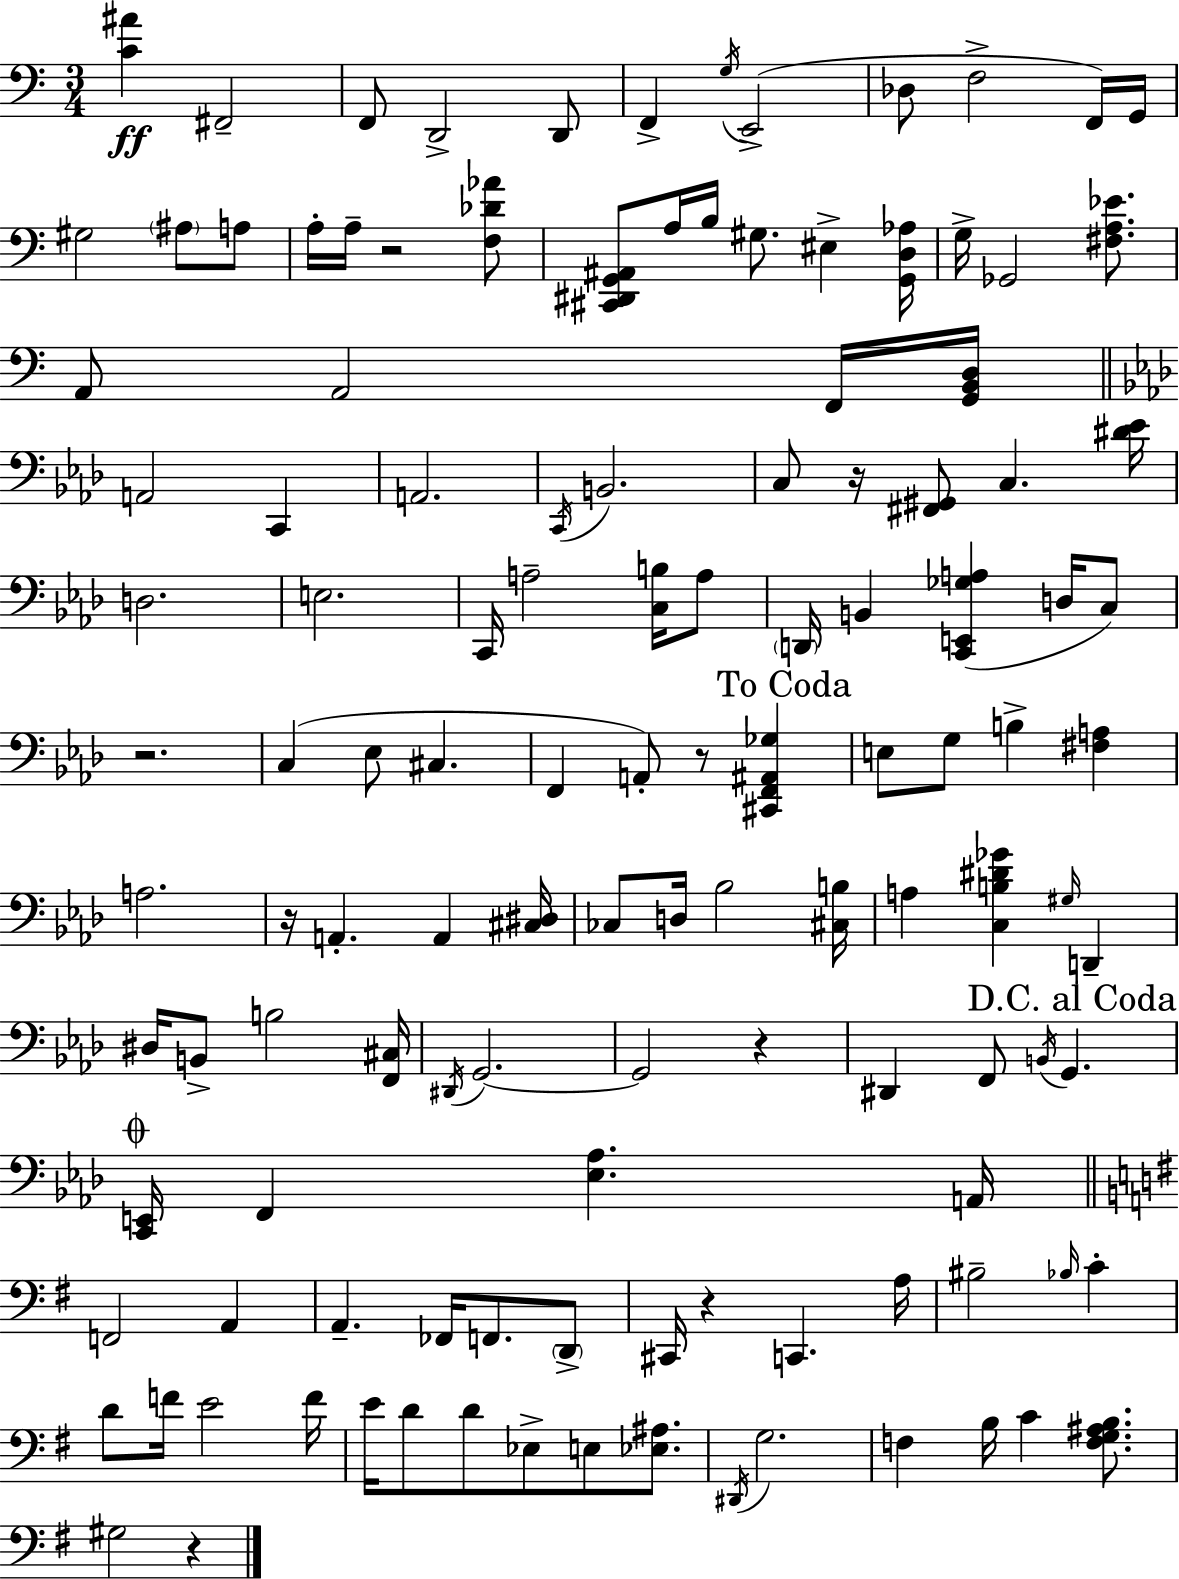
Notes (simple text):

[C4,A#4]/q F#2/h F2/e D2/h D2/e F2/q {G3/s} E2/h Db3/e F3/h F2/s G2/s G#3/h A#3/e A3/e A3/s A3/s R/h [F3,Db4,Ab4]/e [C#2,D#2,G2,A#2]/e A3/s B3/s G#3/e. E#3/q [G2,D3,Ab3]/s G3/s Gb2/h [F#3,A3,Eb4]/e. A2/e A2/h F2/s [G2,B2,D3]/s A2/h C2/q A2/h. {C2/s} B2/h. C3/e R/s [F#2,G#2]/e C3/q. [D#4,Eb4]/s D3/h. E3/h. C2/s A3/h [C3,B3]/s A3/e D2/s B2/q [C2,E2,Gb3,A3]/q D3/s C3/e R/h. C3/q Eb3/e C#3/q. F2/q A2/e R/e [C#2,F2,A#2,Gb3]/q E3/e G3/e B3/q [F#3,A3]/q A3/h. R/s A2/q. A2/q [C#3,D#3]/s Cb3/e D3/s Bb3/h [C#3,B3]/s A3/q [C3,B3,D#4,Gb4]/q {G#3/s} D2/q D#3/s B2/e B3/h [F2,C#3]/s {D#2/s} G2/h. G2/h R/q D#2/q F2/e {B2/s} G2/q. [C2,E2]/s F2/q [Eb3,Ab3]/q. A2/s F2/h A2/q A2/q. Fb2/s F2/e. D2/e C#2/s R/q C2/q. A3/s B#3/h {Bb3/s} C4/q D4/e F4/s E4/h F4/s E4/s D4/e D4/e Eb3/e E3/e [Eb3,A#3]/e. {D#2/s} G3/h. F3/q B3/s C4/q [F3,G3,A#3,B3]/e. G#3/h R/q